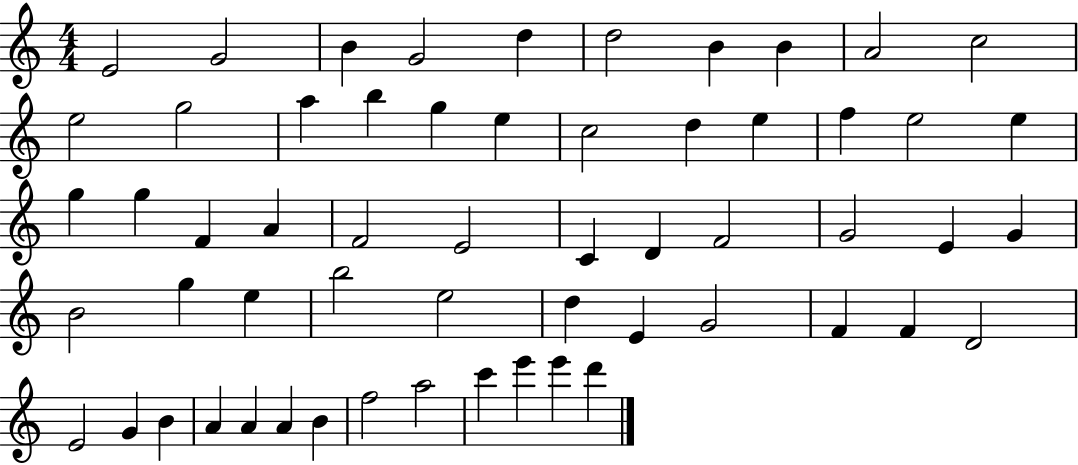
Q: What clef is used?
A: treble